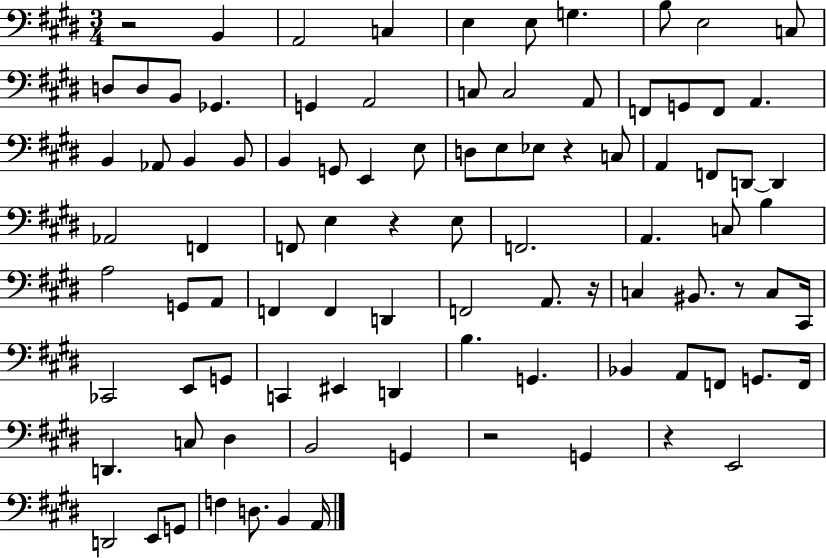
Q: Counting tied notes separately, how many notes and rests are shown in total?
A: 93